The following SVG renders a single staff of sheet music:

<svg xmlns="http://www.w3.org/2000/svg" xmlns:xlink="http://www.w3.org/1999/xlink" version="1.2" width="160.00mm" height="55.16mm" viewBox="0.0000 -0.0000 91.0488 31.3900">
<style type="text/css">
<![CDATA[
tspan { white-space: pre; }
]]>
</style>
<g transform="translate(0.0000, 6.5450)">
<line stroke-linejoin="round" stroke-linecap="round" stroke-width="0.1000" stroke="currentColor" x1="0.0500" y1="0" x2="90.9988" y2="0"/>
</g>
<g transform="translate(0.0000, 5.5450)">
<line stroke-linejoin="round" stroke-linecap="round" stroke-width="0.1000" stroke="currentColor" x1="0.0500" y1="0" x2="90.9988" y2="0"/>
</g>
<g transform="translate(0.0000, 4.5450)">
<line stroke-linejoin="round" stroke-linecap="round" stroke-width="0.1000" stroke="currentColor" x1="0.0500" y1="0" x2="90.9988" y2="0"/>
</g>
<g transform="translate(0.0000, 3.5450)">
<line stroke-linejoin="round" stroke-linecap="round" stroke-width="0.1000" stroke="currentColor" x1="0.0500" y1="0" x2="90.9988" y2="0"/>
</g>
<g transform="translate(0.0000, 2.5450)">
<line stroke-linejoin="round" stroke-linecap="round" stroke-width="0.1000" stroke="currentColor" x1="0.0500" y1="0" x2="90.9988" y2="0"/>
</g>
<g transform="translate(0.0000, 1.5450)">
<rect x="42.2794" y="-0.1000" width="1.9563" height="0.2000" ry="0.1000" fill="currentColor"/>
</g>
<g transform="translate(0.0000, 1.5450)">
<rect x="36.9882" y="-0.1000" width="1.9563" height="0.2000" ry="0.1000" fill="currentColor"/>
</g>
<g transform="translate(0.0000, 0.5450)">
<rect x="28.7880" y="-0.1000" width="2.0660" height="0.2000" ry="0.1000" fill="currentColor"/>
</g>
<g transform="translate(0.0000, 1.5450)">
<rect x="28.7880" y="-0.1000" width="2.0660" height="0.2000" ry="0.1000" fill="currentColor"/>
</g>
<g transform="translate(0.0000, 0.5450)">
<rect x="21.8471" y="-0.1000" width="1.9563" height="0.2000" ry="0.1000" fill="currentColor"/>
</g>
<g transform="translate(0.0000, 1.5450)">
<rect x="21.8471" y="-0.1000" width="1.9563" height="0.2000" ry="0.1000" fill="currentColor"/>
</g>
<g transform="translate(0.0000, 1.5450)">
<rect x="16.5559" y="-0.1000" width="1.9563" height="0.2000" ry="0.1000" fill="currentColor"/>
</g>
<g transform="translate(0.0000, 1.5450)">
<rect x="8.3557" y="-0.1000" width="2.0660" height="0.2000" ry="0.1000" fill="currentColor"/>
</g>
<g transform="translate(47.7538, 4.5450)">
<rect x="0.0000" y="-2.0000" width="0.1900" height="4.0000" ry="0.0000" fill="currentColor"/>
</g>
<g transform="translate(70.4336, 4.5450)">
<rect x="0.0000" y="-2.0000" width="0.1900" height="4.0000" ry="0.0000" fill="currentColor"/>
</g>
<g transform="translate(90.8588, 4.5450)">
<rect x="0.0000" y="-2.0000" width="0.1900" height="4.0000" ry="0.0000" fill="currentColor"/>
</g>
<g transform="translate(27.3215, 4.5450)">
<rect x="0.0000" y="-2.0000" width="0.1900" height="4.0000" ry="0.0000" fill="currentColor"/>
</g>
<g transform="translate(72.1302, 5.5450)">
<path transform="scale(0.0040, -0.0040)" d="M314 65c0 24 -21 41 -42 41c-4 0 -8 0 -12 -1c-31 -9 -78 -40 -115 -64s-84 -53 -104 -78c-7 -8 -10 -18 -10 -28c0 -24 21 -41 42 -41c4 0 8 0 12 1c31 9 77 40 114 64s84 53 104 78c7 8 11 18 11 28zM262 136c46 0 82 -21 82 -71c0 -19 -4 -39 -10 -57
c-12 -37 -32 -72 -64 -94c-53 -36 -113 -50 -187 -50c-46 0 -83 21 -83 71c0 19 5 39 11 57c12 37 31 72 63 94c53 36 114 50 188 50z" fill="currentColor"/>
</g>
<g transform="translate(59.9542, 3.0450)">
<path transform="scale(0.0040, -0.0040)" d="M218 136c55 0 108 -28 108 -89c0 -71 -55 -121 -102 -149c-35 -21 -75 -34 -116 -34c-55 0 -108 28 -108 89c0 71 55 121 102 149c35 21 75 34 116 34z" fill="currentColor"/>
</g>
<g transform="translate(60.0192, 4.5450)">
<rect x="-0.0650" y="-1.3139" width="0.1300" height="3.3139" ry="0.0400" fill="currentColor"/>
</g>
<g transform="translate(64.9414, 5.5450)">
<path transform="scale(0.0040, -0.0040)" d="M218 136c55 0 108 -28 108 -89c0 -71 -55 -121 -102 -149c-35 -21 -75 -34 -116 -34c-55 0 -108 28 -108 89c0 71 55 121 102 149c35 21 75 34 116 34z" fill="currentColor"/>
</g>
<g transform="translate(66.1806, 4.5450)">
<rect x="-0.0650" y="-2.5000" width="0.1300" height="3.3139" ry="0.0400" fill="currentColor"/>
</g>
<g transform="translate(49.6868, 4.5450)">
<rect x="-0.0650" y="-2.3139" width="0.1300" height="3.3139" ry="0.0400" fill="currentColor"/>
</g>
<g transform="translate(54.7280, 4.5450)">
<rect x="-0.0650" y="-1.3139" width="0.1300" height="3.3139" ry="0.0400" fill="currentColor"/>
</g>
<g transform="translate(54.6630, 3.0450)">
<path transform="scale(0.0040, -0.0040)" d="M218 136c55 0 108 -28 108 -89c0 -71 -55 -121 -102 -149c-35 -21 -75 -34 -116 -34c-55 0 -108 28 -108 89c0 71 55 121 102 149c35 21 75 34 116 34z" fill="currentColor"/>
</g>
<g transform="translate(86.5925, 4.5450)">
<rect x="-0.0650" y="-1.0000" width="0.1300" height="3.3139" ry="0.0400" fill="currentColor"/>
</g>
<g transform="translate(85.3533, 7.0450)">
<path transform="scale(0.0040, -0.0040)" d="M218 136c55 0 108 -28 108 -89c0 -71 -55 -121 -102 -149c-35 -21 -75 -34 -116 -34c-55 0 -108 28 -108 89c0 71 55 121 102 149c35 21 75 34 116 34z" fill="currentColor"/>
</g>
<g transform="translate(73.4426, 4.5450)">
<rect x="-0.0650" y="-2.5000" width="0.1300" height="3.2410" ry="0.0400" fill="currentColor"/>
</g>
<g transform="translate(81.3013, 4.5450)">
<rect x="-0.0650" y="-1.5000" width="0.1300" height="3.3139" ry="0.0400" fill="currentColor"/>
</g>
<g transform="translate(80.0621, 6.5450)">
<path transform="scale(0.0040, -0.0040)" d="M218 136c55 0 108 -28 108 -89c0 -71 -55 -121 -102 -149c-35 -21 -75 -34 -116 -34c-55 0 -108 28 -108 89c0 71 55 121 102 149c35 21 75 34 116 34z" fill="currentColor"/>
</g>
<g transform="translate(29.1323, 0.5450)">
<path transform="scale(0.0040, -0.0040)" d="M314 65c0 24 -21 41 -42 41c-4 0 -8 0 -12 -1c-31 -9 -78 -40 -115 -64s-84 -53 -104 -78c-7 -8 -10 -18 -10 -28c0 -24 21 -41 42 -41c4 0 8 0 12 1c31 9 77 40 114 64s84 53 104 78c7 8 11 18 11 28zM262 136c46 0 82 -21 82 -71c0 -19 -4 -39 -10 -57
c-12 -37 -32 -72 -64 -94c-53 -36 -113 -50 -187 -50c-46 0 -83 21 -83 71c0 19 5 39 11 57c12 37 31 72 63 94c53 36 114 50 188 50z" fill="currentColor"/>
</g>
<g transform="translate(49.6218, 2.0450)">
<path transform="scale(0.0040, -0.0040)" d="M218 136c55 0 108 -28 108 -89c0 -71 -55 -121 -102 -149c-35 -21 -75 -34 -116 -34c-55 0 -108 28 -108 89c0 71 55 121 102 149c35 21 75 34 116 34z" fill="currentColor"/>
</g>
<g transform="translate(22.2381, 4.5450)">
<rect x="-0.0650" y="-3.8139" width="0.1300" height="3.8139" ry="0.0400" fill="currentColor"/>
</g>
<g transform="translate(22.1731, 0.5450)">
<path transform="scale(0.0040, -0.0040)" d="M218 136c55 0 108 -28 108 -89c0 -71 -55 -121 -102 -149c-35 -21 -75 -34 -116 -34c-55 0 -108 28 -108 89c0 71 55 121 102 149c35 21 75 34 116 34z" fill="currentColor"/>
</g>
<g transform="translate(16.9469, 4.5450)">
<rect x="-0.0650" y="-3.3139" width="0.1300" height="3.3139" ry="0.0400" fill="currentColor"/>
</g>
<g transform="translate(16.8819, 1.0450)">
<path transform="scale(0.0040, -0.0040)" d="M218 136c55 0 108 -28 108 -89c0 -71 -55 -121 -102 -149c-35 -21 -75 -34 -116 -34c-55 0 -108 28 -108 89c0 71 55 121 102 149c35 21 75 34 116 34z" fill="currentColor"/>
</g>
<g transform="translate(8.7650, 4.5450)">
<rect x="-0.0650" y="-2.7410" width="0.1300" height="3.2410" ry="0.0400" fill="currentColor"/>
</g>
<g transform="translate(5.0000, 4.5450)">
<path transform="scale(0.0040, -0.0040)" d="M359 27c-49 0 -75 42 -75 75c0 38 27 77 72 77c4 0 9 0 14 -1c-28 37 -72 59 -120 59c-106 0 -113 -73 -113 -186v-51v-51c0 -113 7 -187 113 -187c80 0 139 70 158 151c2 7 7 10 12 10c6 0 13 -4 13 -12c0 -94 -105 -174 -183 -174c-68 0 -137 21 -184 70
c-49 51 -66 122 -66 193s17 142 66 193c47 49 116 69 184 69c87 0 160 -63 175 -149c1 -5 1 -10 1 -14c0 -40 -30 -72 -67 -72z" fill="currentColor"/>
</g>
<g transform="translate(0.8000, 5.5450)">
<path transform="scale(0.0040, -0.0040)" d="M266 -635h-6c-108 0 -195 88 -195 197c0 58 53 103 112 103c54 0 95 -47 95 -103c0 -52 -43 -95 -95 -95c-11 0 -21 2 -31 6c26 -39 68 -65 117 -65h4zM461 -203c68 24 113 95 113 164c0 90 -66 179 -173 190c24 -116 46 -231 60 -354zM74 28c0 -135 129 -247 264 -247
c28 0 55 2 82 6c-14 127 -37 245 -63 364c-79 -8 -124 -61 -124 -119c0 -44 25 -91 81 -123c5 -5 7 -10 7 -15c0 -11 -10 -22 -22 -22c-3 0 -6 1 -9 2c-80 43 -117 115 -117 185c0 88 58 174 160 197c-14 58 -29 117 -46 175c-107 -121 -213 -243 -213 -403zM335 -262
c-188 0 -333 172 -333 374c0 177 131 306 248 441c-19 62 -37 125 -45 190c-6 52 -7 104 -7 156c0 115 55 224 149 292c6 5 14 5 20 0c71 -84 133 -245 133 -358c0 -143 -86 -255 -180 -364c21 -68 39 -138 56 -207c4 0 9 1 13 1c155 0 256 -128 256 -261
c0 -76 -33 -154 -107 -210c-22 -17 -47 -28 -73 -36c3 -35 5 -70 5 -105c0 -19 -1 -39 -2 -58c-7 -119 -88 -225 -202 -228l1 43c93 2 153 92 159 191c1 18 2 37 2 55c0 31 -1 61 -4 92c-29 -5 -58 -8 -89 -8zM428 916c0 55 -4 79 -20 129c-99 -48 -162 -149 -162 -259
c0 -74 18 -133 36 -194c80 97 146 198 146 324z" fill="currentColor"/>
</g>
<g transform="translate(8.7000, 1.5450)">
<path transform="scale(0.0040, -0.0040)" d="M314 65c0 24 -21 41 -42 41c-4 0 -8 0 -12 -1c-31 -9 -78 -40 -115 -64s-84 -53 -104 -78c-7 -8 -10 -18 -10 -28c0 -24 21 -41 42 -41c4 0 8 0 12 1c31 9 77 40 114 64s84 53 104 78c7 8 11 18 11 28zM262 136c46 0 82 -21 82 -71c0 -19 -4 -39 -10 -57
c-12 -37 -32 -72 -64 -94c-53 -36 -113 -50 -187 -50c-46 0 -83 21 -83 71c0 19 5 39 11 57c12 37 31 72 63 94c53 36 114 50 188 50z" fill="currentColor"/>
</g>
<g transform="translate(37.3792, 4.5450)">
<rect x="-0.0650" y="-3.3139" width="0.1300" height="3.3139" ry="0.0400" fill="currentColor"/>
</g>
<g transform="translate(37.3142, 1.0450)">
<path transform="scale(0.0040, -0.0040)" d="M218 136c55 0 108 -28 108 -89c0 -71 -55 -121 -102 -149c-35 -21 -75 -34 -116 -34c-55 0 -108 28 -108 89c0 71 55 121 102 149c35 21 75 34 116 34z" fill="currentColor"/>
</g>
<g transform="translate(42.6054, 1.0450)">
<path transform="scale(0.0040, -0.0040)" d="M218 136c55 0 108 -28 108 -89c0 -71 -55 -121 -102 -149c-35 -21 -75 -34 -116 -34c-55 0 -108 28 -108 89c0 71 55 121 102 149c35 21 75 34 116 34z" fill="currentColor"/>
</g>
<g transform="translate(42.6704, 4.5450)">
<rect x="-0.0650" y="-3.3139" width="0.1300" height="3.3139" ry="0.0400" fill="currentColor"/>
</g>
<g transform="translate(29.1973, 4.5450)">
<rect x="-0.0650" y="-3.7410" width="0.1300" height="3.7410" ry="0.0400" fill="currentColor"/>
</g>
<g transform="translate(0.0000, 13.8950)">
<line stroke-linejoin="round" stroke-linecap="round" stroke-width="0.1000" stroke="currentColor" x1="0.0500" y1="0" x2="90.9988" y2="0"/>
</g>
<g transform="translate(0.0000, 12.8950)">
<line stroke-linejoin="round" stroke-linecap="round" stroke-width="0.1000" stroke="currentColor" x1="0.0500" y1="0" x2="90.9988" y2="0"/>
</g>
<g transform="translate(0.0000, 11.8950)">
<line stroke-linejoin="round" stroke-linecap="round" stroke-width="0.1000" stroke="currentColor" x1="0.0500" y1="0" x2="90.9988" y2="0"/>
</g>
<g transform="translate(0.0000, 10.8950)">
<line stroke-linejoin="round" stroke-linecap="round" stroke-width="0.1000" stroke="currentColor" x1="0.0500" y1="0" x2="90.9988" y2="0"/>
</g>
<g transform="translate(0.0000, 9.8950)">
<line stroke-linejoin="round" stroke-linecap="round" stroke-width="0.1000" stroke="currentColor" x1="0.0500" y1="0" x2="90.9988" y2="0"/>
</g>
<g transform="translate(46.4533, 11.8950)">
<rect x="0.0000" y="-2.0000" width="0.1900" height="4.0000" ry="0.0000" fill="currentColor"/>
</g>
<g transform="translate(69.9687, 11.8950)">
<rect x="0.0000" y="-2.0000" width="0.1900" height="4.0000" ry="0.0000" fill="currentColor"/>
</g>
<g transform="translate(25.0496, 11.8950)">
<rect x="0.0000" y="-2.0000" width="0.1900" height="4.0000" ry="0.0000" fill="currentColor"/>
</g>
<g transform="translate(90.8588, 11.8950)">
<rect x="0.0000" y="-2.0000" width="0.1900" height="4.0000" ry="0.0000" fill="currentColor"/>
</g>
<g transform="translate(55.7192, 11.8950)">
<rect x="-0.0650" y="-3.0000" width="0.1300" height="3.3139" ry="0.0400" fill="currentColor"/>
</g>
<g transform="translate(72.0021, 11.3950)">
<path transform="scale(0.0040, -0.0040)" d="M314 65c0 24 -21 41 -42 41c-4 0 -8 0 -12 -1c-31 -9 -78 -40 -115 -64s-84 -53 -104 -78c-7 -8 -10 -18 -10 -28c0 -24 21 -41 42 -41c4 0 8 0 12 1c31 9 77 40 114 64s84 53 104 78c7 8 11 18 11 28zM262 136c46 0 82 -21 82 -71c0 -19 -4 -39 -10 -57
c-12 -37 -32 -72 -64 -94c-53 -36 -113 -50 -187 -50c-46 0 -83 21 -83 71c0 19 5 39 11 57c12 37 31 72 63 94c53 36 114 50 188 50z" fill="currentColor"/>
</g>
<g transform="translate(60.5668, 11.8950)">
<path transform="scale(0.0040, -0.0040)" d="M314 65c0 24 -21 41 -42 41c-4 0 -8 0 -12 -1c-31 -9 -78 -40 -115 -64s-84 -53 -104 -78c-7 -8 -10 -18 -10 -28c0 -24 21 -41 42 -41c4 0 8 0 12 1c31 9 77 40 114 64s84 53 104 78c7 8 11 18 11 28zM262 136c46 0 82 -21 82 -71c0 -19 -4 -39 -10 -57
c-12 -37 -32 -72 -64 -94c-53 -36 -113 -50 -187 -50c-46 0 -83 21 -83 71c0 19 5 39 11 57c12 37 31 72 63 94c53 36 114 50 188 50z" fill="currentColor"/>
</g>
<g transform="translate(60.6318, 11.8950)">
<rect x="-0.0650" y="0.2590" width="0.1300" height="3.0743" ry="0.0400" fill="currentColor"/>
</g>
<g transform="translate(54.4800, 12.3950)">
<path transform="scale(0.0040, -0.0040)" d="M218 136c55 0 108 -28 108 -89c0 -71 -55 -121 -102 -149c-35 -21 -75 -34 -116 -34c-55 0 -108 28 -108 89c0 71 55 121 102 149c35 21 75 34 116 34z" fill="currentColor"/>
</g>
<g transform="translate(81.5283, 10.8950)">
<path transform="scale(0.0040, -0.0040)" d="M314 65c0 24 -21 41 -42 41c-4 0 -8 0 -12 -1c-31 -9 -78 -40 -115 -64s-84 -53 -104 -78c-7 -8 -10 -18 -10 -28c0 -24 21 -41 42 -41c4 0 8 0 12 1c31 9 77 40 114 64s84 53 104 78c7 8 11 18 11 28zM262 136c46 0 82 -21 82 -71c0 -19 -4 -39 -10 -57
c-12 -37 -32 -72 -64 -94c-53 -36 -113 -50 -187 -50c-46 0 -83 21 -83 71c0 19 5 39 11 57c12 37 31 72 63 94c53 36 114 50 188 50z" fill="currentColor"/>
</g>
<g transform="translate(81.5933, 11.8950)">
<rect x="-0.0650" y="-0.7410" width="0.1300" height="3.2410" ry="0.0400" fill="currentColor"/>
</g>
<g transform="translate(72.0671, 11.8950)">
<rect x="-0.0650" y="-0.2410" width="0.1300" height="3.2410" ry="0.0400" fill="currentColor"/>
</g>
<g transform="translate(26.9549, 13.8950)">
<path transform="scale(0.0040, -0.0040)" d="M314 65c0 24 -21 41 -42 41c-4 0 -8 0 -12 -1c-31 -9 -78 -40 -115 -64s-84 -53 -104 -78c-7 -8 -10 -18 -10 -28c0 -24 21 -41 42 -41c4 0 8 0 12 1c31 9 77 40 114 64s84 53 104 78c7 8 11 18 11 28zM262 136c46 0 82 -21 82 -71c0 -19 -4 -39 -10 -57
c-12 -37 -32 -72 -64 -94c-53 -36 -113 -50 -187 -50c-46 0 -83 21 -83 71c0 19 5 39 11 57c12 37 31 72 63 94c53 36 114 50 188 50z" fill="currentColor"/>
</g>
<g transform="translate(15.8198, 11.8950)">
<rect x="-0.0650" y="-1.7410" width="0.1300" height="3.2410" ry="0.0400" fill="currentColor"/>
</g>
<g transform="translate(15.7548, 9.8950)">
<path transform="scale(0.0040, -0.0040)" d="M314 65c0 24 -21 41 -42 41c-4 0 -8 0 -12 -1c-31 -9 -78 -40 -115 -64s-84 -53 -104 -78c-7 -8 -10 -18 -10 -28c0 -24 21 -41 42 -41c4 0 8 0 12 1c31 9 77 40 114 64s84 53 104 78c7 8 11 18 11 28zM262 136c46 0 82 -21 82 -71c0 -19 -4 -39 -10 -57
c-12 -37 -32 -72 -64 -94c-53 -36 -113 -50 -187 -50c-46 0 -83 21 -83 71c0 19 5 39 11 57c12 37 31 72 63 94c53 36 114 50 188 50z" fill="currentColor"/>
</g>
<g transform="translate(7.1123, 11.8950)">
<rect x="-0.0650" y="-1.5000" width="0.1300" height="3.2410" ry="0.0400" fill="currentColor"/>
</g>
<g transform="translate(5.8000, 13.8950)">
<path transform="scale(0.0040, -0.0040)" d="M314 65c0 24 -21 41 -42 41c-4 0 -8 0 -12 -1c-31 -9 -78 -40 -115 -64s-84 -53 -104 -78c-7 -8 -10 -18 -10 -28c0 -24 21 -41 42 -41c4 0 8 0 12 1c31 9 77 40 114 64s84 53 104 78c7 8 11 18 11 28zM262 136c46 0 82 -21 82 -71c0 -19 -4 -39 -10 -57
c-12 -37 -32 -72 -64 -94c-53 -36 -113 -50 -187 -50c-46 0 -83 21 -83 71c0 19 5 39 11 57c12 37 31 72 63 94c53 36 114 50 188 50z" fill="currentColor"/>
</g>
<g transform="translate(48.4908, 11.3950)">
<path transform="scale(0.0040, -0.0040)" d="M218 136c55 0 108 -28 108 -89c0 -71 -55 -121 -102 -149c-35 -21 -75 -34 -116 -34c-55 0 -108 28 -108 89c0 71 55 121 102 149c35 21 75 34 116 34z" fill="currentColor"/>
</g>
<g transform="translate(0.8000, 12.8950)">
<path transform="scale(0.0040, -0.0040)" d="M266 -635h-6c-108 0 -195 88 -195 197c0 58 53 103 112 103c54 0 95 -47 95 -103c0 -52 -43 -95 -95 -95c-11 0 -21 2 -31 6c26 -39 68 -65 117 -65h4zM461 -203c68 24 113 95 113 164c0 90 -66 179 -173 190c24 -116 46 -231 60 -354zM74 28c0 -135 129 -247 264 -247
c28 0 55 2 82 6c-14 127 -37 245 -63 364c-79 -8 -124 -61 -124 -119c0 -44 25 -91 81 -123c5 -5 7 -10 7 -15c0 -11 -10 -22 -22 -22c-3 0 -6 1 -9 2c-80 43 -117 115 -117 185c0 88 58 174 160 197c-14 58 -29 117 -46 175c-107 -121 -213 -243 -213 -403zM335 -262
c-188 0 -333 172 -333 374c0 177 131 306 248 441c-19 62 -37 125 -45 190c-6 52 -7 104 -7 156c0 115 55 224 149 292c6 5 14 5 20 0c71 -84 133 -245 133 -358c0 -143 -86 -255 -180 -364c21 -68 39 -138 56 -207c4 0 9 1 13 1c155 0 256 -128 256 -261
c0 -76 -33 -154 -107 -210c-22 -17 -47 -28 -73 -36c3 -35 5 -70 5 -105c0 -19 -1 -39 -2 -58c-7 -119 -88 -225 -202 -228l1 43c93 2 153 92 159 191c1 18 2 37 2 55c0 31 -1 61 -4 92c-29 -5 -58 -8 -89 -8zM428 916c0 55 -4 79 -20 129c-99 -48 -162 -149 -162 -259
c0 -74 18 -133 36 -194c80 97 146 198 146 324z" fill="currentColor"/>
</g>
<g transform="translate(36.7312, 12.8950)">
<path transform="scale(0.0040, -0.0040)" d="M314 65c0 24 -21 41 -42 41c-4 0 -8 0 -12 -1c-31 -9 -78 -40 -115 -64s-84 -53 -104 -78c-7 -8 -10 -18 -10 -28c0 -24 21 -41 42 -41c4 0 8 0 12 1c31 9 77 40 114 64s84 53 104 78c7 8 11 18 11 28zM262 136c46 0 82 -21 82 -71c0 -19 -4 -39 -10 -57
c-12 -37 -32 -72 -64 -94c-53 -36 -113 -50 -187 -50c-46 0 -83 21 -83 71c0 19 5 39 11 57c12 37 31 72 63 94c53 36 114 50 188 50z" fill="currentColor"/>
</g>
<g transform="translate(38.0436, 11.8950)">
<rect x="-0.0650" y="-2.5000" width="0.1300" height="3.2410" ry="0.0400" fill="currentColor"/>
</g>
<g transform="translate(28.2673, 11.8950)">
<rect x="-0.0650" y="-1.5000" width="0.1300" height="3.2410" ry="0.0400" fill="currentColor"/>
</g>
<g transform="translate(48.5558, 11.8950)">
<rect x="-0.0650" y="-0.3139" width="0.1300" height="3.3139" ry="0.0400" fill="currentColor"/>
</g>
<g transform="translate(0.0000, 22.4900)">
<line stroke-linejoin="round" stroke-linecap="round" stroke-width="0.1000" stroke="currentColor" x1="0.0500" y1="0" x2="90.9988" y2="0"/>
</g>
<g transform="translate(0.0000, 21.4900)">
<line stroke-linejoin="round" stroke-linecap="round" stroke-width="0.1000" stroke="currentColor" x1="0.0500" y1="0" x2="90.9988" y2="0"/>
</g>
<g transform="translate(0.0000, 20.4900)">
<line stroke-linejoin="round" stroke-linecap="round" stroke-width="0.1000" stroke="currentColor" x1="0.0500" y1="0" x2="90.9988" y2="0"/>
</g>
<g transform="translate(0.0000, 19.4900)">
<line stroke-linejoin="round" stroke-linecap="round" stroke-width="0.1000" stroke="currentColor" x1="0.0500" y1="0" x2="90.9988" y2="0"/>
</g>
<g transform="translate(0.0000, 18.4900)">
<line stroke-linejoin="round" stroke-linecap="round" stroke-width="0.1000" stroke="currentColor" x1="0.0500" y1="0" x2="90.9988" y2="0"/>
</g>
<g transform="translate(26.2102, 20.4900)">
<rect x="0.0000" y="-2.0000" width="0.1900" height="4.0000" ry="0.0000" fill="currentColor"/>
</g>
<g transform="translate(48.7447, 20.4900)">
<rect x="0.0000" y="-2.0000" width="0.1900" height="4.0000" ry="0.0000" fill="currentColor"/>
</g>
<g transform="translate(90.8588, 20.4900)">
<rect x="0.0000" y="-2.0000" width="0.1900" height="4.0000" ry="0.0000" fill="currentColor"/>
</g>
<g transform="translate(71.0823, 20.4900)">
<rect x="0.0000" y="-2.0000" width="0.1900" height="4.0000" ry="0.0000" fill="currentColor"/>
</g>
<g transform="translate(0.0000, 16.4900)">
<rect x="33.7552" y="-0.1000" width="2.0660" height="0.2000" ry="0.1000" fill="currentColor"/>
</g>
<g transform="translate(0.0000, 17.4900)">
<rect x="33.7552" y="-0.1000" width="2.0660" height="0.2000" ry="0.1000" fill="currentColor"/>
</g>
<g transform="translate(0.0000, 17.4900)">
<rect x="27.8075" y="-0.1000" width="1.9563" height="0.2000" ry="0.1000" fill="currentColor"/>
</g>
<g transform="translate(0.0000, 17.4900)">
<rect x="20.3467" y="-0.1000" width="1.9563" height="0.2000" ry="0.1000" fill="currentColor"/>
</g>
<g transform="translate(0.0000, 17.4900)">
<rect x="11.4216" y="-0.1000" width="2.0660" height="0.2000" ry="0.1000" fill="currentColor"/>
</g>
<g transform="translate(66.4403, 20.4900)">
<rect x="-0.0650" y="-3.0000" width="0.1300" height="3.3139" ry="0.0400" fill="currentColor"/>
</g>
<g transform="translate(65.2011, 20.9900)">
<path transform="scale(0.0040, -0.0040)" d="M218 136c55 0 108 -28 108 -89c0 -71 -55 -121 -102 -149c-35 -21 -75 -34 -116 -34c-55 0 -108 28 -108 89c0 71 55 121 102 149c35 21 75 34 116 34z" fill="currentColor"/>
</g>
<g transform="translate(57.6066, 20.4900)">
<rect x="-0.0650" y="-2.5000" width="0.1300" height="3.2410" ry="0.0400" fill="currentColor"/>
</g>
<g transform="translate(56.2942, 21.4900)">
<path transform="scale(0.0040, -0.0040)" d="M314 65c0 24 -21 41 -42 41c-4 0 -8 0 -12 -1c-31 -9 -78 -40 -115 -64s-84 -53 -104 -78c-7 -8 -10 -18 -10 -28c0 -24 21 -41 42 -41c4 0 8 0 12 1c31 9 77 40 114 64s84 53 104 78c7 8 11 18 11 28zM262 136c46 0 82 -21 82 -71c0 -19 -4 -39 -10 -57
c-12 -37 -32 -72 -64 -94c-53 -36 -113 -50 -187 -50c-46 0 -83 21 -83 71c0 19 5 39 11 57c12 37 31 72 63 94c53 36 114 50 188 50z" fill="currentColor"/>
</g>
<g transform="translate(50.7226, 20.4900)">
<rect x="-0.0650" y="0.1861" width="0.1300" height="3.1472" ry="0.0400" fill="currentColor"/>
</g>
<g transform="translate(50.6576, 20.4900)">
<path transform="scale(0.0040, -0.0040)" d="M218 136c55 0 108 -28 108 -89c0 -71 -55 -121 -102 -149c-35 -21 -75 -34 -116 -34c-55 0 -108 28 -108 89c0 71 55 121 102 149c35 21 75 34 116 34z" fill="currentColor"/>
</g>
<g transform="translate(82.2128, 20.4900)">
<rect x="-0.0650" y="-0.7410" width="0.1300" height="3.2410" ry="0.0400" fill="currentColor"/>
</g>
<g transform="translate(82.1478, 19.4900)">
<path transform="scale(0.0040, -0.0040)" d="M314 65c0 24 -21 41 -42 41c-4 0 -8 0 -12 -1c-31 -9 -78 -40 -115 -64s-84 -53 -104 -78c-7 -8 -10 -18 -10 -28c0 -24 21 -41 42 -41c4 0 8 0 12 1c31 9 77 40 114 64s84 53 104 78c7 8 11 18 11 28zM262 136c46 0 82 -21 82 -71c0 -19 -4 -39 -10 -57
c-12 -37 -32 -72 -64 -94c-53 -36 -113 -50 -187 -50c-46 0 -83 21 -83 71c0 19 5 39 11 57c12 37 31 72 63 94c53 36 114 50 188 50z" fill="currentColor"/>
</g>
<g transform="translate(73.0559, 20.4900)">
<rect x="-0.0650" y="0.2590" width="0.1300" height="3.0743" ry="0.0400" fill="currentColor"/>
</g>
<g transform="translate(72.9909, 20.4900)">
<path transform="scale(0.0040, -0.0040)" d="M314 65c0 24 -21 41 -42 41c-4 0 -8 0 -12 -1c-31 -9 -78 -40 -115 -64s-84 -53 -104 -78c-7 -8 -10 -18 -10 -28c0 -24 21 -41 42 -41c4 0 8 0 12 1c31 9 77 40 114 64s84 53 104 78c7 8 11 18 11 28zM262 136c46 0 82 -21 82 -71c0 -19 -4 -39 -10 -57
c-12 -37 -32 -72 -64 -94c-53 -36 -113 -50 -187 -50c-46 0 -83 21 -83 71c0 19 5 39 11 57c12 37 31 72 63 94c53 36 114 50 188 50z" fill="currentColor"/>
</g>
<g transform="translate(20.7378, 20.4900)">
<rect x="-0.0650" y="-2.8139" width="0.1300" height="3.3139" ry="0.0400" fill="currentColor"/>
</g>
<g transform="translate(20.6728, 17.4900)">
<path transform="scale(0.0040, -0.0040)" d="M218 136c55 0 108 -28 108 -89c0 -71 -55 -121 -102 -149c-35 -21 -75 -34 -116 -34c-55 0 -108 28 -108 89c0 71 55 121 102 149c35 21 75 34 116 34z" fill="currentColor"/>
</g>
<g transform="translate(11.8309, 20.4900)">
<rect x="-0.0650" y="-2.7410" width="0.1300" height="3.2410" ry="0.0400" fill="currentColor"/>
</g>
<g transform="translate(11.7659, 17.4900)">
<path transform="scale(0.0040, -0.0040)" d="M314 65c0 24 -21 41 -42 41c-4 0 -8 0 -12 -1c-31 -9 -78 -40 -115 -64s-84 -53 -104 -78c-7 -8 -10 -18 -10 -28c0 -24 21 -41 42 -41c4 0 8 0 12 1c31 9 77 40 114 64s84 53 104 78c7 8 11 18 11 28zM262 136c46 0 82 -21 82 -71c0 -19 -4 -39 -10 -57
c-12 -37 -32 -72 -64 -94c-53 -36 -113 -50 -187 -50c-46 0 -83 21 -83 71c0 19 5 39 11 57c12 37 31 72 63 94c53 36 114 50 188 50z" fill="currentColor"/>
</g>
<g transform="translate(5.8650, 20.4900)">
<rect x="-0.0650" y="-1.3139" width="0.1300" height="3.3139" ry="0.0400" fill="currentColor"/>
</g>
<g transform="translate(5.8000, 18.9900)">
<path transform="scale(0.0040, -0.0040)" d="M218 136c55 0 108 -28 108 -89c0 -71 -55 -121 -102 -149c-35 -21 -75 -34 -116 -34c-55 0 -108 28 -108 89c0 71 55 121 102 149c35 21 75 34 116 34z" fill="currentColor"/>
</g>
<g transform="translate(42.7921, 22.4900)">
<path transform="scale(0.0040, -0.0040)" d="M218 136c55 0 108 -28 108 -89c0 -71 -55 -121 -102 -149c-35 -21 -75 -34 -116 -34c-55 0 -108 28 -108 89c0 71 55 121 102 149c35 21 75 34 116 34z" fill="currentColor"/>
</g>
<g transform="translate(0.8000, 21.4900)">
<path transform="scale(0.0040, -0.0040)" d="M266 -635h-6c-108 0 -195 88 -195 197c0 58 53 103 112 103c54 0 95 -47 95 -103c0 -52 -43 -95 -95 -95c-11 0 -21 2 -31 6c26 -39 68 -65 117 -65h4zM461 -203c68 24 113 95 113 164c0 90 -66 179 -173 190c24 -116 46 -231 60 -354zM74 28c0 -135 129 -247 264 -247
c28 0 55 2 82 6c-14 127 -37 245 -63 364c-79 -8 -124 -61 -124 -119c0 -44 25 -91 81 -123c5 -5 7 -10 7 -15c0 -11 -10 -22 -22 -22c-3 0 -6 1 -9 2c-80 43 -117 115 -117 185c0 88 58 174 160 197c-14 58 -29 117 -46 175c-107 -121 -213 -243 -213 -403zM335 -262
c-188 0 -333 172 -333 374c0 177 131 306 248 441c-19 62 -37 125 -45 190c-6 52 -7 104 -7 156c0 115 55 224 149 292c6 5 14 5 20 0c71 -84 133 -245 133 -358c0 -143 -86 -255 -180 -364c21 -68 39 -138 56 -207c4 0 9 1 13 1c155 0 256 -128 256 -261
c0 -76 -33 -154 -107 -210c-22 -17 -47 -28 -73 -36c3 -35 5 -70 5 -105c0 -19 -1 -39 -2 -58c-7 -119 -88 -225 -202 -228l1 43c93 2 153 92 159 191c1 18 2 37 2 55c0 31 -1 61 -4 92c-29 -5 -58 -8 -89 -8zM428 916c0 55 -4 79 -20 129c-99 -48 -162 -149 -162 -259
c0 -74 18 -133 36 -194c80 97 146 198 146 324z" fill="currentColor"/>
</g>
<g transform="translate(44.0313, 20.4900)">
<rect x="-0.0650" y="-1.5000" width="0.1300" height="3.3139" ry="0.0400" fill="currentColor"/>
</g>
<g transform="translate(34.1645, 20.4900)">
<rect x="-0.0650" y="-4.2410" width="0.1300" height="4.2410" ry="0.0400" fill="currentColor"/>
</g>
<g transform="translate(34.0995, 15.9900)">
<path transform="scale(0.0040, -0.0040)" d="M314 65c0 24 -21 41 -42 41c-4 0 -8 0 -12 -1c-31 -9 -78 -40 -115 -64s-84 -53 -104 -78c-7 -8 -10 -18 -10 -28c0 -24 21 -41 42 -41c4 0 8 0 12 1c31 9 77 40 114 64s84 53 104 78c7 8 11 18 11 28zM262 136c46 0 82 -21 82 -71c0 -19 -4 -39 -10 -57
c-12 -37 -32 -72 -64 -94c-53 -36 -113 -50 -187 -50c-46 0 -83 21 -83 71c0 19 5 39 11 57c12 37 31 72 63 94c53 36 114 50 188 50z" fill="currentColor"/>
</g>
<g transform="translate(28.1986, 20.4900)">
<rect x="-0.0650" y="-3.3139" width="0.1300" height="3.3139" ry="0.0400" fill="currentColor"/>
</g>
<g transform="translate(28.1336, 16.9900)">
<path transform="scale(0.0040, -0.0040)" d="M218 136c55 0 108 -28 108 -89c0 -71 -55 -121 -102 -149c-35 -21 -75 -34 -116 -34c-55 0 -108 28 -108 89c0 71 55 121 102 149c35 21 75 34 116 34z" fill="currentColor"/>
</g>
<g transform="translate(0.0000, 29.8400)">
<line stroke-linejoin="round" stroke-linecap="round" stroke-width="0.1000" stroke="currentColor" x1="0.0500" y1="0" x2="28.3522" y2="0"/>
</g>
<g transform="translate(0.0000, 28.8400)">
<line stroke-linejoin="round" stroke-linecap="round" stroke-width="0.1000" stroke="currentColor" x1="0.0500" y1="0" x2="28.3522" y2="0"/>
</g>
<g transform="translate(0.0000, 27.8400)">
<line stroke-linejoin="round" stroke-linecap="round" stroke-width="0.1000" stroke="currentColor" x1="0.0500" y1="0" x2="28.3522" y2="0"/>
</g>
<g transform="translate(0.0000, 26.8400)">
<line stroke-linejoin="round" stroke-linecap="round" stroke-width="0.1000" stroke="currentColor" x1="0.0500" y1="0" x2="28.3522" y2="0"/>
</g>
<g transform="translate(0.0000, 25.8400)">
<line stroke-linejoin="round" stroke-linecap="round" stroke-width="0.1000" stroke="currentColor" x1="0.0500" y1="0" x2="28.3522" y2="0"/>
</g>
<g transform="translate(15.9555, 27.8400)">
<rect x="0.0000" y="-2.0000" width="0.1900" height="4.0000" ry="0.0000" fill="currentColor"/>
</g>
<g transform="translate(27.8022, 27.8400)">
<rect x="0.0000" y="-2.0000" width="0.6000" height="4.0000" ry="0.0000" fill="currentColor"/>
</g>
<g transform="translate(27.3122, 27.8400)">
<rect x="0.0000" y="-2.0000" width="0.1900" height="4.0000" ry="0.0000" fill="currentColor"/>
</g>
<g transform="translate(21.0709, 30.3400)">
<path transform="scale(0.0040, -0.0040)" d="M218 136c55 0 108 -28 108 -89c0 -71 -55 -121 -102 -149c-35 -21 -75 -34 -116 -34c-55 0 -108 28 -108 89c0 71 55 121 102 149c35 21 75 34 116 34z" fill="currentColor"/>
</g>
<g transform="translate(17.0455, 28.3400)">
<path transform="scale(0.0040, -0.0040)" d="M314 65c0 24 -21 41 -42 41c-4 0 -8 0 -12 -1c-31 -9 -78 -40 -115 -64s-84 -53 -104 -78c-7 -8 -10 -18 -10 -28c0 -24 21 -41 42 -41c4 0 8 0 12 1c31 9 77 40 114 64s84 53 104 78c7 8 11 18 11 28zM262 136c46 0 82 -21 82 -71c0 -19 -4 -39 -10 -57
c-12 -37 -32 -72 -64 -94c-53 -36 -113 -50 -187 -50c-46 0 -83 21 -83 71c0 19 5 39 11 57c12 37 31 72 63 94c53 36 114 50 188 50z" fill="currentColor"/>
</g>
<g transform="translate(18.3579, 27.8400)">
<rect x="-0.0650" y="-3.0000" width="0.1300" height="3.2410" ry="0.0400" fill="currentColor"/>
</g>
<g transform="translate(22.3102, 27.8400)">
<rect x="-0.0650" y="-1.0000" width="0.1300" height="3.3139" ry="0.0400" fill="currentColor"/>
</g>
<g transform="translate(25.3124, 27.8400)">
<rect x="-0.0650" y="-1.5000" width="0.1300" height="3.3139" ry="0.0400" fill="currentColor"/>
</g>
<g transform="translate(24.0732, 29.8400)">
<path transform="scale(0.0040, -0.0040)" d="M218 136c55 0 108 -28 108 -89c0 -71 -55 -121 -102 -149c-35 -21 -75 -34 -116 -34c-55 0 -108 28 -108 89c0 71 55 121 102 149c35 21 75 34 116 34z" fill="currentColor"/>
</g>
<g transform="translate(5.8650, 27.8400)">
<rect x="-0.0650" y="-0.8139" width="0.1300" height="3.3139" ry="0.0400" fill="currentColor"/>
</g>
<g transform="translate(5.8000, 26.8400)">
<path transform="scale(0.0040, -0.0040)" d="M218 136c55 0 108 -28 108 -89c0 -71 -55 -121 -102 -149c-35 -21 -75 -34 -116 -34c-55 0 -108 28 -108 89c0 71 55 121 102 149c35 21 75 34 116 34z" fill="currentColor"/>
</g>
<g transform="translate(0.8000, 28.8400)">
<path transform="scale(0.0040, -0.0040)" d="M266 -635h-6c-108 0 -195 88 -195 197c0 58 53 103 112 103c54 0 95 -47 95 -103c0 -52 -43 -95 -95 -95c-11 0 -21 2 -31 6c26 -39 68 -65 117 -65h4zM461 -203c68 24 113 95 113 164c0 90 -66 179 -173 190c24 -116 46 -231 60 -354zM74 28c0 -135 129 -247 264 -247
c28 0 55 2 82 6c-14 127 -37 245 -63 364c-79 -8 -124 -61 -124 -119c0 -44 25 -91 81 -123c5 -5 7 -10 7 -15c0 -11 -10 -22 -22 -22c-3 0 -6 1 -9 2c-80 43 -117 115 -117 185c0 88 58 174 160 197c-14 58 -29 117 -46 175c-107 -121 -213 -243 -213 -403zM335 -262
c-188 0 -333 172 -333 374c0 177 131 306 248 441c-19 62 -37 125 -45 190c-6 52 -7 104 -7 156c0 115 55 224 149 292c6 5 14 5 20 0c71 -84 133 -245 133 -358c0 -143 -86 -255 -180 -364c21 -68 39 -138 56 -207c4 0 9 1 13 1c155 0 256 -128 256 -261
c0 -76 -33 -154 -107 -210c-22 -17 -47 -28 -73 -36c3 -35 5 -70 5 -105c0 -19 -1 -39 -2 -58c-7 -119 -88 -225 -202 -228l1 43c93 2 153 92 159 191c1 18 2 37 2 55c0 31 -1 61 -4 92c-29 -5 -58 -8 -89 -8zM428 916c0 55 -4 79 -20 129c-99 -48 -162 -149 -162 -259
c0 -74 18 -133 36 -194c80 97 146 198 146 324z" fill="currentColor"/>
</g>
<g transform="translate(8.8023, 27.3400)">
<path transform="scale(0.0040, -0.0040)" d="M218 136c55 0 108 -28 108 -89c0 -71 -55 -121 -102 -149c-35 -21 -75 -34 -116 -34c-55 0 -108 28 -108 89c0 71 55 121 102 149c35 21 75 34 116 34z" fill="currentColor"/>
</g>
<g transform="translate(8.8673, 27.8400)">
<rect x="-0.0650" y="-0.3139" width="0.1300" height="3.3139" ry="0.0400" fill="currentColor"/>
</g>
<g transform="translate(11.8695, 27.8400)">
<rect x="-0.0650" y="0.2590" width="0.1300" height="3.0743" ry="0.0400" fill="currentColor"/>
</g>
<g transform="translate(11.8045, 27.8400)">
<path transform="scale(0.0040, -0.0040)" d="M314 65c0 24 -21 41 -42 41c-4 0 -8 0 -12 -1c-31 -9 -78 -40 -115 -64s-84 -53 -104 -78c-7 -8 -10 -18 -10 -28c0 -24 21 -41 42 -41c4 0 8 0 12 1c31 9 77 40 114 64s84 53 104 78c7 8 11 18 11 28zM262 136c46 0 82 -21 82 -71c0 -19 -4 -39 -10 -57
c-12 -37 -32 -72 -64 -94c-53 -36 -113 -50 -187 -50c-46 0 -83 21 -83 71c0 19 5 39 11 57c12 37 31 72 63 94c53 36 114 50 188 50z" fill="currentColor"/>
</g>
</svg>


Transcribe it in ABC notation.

X:1
T:
M:C
L:1/8
K:C
a4 b2 c'2 | c'4 b2 b2 | g2 e2 e2 G2 | G4 E2 D2 |
E4 f4 | E4 G4 | c2 A2 B4 | c4 d4 |
e2 a4 a2 | b2 d'4 E2 | B2 G4 A2 | B4 d4 |
d2 c2 B4 | A4 D2 E2 |]